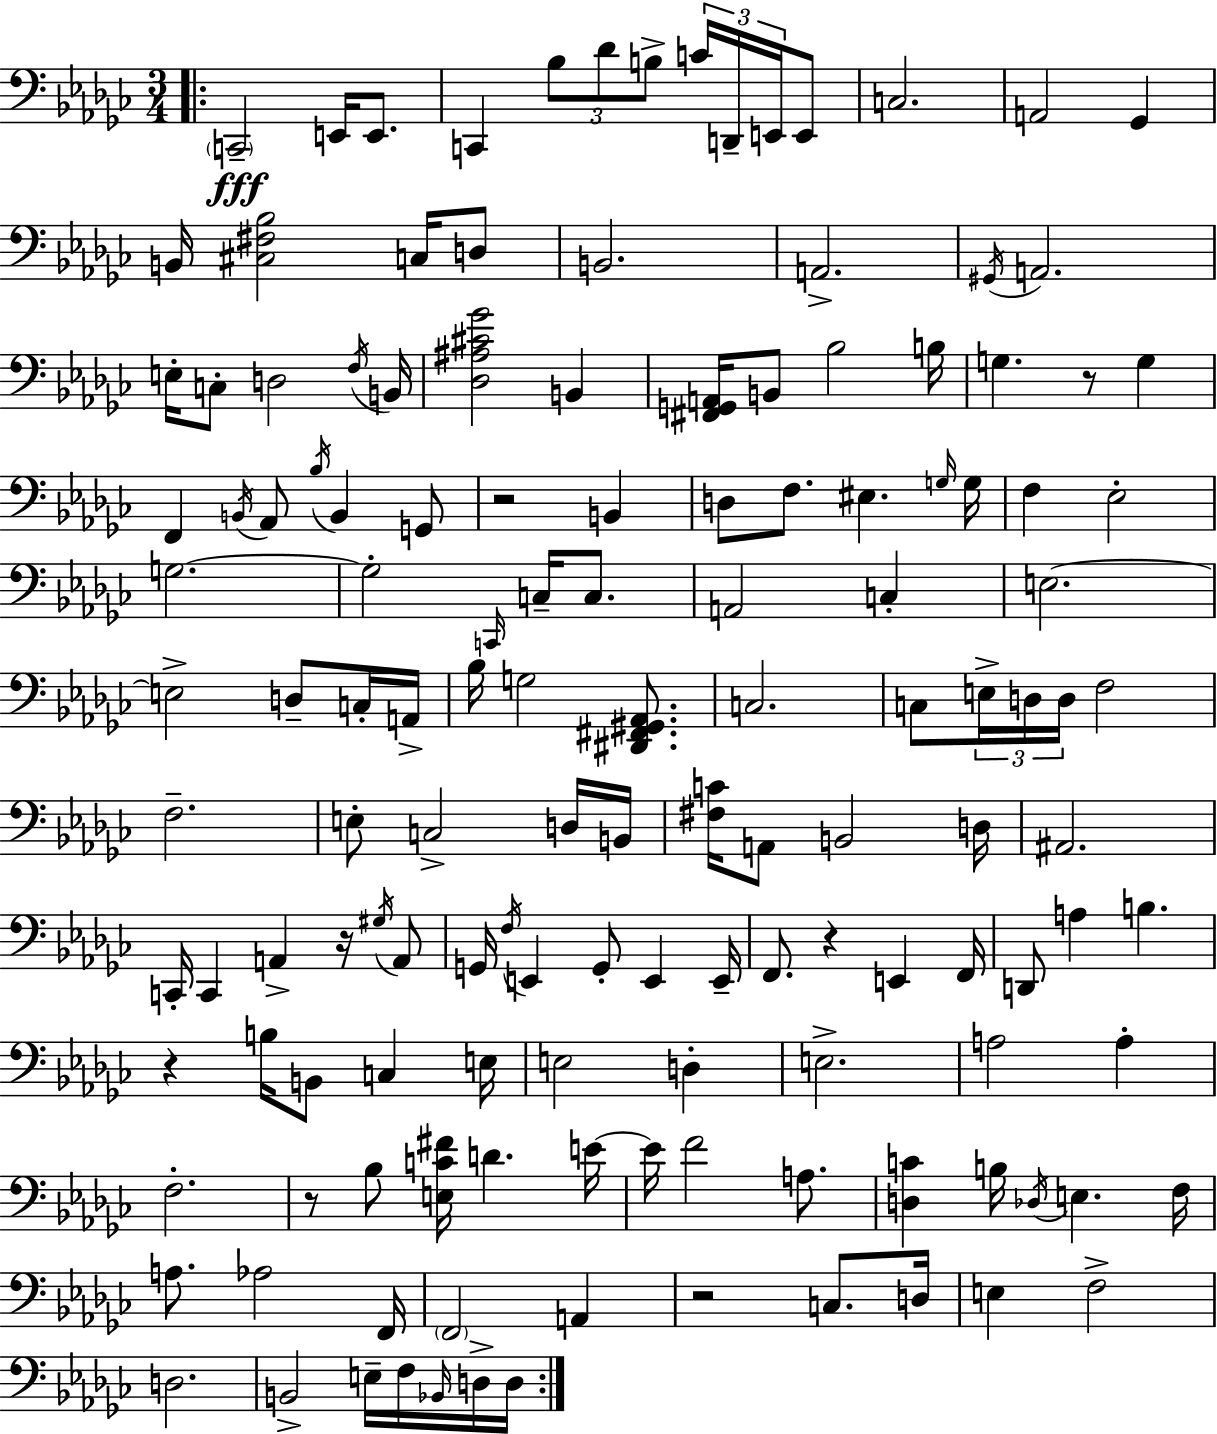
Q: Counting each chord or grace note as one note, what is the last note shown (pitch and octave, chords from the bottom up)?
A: D3